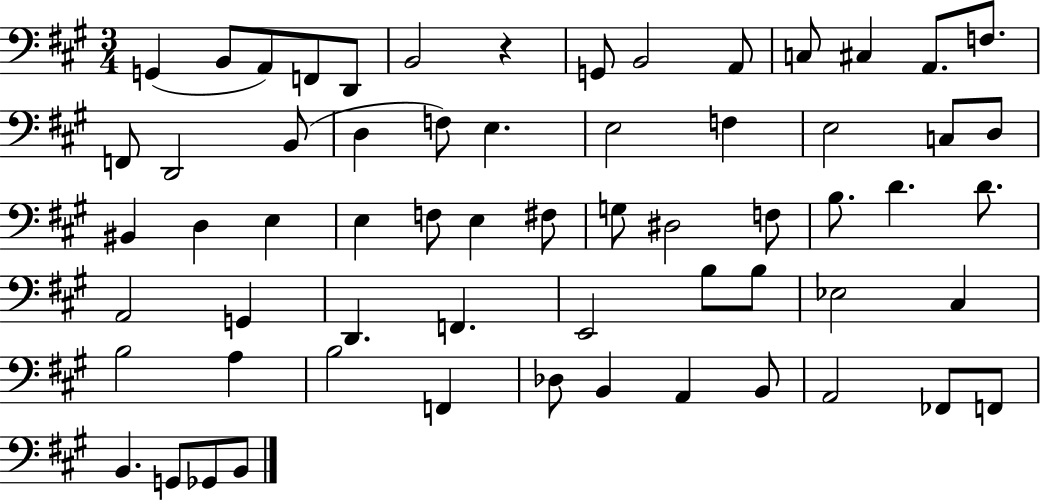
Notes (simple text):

G2/q B2/e A2/e F2/e D2/e B2/h R/q G2/e B2/h A2/e C3/e C#3/q A2/e. F3/e. F2/e D2/h B2/e D3/q F3/e E3/q. E3/h F3/q E3/h C3/e D3/e B#2/q D3/q E3/q E3/q F3/e E3/q F#3/e G3/e D#3/h F3/e B3/e. D4/q. D4/e. A2/h G2/q D2/q. F2/q. E2/h B3/e B3/e Eb3/h C#3/q B3/h A3/q B3/h F2/q Db3/e B2/q A2/q B2/e A2/h Fb2/e F2/e B2/q. G2/e Gb2/e B2/e